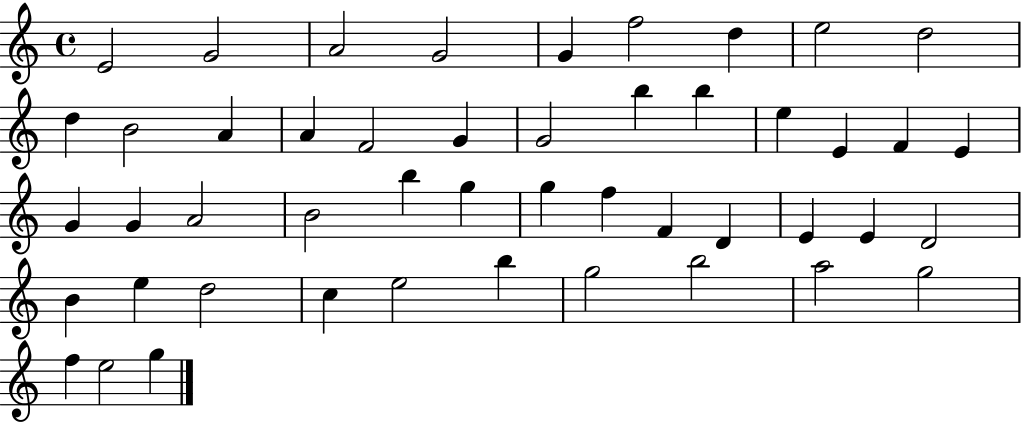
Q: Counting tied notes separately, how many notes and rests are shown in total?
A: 48